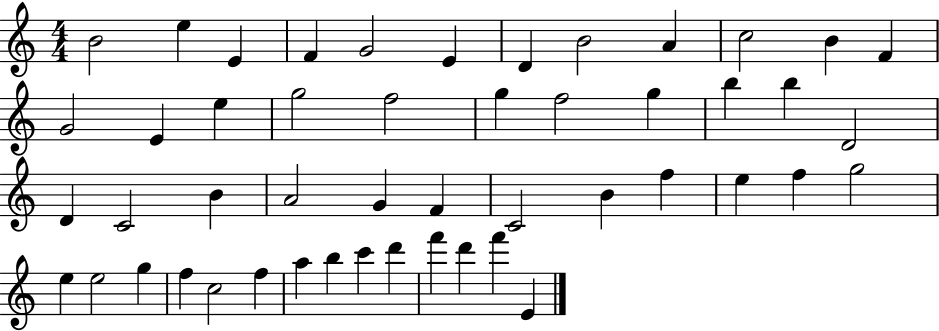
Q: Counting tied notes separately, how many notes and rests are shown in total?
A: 49